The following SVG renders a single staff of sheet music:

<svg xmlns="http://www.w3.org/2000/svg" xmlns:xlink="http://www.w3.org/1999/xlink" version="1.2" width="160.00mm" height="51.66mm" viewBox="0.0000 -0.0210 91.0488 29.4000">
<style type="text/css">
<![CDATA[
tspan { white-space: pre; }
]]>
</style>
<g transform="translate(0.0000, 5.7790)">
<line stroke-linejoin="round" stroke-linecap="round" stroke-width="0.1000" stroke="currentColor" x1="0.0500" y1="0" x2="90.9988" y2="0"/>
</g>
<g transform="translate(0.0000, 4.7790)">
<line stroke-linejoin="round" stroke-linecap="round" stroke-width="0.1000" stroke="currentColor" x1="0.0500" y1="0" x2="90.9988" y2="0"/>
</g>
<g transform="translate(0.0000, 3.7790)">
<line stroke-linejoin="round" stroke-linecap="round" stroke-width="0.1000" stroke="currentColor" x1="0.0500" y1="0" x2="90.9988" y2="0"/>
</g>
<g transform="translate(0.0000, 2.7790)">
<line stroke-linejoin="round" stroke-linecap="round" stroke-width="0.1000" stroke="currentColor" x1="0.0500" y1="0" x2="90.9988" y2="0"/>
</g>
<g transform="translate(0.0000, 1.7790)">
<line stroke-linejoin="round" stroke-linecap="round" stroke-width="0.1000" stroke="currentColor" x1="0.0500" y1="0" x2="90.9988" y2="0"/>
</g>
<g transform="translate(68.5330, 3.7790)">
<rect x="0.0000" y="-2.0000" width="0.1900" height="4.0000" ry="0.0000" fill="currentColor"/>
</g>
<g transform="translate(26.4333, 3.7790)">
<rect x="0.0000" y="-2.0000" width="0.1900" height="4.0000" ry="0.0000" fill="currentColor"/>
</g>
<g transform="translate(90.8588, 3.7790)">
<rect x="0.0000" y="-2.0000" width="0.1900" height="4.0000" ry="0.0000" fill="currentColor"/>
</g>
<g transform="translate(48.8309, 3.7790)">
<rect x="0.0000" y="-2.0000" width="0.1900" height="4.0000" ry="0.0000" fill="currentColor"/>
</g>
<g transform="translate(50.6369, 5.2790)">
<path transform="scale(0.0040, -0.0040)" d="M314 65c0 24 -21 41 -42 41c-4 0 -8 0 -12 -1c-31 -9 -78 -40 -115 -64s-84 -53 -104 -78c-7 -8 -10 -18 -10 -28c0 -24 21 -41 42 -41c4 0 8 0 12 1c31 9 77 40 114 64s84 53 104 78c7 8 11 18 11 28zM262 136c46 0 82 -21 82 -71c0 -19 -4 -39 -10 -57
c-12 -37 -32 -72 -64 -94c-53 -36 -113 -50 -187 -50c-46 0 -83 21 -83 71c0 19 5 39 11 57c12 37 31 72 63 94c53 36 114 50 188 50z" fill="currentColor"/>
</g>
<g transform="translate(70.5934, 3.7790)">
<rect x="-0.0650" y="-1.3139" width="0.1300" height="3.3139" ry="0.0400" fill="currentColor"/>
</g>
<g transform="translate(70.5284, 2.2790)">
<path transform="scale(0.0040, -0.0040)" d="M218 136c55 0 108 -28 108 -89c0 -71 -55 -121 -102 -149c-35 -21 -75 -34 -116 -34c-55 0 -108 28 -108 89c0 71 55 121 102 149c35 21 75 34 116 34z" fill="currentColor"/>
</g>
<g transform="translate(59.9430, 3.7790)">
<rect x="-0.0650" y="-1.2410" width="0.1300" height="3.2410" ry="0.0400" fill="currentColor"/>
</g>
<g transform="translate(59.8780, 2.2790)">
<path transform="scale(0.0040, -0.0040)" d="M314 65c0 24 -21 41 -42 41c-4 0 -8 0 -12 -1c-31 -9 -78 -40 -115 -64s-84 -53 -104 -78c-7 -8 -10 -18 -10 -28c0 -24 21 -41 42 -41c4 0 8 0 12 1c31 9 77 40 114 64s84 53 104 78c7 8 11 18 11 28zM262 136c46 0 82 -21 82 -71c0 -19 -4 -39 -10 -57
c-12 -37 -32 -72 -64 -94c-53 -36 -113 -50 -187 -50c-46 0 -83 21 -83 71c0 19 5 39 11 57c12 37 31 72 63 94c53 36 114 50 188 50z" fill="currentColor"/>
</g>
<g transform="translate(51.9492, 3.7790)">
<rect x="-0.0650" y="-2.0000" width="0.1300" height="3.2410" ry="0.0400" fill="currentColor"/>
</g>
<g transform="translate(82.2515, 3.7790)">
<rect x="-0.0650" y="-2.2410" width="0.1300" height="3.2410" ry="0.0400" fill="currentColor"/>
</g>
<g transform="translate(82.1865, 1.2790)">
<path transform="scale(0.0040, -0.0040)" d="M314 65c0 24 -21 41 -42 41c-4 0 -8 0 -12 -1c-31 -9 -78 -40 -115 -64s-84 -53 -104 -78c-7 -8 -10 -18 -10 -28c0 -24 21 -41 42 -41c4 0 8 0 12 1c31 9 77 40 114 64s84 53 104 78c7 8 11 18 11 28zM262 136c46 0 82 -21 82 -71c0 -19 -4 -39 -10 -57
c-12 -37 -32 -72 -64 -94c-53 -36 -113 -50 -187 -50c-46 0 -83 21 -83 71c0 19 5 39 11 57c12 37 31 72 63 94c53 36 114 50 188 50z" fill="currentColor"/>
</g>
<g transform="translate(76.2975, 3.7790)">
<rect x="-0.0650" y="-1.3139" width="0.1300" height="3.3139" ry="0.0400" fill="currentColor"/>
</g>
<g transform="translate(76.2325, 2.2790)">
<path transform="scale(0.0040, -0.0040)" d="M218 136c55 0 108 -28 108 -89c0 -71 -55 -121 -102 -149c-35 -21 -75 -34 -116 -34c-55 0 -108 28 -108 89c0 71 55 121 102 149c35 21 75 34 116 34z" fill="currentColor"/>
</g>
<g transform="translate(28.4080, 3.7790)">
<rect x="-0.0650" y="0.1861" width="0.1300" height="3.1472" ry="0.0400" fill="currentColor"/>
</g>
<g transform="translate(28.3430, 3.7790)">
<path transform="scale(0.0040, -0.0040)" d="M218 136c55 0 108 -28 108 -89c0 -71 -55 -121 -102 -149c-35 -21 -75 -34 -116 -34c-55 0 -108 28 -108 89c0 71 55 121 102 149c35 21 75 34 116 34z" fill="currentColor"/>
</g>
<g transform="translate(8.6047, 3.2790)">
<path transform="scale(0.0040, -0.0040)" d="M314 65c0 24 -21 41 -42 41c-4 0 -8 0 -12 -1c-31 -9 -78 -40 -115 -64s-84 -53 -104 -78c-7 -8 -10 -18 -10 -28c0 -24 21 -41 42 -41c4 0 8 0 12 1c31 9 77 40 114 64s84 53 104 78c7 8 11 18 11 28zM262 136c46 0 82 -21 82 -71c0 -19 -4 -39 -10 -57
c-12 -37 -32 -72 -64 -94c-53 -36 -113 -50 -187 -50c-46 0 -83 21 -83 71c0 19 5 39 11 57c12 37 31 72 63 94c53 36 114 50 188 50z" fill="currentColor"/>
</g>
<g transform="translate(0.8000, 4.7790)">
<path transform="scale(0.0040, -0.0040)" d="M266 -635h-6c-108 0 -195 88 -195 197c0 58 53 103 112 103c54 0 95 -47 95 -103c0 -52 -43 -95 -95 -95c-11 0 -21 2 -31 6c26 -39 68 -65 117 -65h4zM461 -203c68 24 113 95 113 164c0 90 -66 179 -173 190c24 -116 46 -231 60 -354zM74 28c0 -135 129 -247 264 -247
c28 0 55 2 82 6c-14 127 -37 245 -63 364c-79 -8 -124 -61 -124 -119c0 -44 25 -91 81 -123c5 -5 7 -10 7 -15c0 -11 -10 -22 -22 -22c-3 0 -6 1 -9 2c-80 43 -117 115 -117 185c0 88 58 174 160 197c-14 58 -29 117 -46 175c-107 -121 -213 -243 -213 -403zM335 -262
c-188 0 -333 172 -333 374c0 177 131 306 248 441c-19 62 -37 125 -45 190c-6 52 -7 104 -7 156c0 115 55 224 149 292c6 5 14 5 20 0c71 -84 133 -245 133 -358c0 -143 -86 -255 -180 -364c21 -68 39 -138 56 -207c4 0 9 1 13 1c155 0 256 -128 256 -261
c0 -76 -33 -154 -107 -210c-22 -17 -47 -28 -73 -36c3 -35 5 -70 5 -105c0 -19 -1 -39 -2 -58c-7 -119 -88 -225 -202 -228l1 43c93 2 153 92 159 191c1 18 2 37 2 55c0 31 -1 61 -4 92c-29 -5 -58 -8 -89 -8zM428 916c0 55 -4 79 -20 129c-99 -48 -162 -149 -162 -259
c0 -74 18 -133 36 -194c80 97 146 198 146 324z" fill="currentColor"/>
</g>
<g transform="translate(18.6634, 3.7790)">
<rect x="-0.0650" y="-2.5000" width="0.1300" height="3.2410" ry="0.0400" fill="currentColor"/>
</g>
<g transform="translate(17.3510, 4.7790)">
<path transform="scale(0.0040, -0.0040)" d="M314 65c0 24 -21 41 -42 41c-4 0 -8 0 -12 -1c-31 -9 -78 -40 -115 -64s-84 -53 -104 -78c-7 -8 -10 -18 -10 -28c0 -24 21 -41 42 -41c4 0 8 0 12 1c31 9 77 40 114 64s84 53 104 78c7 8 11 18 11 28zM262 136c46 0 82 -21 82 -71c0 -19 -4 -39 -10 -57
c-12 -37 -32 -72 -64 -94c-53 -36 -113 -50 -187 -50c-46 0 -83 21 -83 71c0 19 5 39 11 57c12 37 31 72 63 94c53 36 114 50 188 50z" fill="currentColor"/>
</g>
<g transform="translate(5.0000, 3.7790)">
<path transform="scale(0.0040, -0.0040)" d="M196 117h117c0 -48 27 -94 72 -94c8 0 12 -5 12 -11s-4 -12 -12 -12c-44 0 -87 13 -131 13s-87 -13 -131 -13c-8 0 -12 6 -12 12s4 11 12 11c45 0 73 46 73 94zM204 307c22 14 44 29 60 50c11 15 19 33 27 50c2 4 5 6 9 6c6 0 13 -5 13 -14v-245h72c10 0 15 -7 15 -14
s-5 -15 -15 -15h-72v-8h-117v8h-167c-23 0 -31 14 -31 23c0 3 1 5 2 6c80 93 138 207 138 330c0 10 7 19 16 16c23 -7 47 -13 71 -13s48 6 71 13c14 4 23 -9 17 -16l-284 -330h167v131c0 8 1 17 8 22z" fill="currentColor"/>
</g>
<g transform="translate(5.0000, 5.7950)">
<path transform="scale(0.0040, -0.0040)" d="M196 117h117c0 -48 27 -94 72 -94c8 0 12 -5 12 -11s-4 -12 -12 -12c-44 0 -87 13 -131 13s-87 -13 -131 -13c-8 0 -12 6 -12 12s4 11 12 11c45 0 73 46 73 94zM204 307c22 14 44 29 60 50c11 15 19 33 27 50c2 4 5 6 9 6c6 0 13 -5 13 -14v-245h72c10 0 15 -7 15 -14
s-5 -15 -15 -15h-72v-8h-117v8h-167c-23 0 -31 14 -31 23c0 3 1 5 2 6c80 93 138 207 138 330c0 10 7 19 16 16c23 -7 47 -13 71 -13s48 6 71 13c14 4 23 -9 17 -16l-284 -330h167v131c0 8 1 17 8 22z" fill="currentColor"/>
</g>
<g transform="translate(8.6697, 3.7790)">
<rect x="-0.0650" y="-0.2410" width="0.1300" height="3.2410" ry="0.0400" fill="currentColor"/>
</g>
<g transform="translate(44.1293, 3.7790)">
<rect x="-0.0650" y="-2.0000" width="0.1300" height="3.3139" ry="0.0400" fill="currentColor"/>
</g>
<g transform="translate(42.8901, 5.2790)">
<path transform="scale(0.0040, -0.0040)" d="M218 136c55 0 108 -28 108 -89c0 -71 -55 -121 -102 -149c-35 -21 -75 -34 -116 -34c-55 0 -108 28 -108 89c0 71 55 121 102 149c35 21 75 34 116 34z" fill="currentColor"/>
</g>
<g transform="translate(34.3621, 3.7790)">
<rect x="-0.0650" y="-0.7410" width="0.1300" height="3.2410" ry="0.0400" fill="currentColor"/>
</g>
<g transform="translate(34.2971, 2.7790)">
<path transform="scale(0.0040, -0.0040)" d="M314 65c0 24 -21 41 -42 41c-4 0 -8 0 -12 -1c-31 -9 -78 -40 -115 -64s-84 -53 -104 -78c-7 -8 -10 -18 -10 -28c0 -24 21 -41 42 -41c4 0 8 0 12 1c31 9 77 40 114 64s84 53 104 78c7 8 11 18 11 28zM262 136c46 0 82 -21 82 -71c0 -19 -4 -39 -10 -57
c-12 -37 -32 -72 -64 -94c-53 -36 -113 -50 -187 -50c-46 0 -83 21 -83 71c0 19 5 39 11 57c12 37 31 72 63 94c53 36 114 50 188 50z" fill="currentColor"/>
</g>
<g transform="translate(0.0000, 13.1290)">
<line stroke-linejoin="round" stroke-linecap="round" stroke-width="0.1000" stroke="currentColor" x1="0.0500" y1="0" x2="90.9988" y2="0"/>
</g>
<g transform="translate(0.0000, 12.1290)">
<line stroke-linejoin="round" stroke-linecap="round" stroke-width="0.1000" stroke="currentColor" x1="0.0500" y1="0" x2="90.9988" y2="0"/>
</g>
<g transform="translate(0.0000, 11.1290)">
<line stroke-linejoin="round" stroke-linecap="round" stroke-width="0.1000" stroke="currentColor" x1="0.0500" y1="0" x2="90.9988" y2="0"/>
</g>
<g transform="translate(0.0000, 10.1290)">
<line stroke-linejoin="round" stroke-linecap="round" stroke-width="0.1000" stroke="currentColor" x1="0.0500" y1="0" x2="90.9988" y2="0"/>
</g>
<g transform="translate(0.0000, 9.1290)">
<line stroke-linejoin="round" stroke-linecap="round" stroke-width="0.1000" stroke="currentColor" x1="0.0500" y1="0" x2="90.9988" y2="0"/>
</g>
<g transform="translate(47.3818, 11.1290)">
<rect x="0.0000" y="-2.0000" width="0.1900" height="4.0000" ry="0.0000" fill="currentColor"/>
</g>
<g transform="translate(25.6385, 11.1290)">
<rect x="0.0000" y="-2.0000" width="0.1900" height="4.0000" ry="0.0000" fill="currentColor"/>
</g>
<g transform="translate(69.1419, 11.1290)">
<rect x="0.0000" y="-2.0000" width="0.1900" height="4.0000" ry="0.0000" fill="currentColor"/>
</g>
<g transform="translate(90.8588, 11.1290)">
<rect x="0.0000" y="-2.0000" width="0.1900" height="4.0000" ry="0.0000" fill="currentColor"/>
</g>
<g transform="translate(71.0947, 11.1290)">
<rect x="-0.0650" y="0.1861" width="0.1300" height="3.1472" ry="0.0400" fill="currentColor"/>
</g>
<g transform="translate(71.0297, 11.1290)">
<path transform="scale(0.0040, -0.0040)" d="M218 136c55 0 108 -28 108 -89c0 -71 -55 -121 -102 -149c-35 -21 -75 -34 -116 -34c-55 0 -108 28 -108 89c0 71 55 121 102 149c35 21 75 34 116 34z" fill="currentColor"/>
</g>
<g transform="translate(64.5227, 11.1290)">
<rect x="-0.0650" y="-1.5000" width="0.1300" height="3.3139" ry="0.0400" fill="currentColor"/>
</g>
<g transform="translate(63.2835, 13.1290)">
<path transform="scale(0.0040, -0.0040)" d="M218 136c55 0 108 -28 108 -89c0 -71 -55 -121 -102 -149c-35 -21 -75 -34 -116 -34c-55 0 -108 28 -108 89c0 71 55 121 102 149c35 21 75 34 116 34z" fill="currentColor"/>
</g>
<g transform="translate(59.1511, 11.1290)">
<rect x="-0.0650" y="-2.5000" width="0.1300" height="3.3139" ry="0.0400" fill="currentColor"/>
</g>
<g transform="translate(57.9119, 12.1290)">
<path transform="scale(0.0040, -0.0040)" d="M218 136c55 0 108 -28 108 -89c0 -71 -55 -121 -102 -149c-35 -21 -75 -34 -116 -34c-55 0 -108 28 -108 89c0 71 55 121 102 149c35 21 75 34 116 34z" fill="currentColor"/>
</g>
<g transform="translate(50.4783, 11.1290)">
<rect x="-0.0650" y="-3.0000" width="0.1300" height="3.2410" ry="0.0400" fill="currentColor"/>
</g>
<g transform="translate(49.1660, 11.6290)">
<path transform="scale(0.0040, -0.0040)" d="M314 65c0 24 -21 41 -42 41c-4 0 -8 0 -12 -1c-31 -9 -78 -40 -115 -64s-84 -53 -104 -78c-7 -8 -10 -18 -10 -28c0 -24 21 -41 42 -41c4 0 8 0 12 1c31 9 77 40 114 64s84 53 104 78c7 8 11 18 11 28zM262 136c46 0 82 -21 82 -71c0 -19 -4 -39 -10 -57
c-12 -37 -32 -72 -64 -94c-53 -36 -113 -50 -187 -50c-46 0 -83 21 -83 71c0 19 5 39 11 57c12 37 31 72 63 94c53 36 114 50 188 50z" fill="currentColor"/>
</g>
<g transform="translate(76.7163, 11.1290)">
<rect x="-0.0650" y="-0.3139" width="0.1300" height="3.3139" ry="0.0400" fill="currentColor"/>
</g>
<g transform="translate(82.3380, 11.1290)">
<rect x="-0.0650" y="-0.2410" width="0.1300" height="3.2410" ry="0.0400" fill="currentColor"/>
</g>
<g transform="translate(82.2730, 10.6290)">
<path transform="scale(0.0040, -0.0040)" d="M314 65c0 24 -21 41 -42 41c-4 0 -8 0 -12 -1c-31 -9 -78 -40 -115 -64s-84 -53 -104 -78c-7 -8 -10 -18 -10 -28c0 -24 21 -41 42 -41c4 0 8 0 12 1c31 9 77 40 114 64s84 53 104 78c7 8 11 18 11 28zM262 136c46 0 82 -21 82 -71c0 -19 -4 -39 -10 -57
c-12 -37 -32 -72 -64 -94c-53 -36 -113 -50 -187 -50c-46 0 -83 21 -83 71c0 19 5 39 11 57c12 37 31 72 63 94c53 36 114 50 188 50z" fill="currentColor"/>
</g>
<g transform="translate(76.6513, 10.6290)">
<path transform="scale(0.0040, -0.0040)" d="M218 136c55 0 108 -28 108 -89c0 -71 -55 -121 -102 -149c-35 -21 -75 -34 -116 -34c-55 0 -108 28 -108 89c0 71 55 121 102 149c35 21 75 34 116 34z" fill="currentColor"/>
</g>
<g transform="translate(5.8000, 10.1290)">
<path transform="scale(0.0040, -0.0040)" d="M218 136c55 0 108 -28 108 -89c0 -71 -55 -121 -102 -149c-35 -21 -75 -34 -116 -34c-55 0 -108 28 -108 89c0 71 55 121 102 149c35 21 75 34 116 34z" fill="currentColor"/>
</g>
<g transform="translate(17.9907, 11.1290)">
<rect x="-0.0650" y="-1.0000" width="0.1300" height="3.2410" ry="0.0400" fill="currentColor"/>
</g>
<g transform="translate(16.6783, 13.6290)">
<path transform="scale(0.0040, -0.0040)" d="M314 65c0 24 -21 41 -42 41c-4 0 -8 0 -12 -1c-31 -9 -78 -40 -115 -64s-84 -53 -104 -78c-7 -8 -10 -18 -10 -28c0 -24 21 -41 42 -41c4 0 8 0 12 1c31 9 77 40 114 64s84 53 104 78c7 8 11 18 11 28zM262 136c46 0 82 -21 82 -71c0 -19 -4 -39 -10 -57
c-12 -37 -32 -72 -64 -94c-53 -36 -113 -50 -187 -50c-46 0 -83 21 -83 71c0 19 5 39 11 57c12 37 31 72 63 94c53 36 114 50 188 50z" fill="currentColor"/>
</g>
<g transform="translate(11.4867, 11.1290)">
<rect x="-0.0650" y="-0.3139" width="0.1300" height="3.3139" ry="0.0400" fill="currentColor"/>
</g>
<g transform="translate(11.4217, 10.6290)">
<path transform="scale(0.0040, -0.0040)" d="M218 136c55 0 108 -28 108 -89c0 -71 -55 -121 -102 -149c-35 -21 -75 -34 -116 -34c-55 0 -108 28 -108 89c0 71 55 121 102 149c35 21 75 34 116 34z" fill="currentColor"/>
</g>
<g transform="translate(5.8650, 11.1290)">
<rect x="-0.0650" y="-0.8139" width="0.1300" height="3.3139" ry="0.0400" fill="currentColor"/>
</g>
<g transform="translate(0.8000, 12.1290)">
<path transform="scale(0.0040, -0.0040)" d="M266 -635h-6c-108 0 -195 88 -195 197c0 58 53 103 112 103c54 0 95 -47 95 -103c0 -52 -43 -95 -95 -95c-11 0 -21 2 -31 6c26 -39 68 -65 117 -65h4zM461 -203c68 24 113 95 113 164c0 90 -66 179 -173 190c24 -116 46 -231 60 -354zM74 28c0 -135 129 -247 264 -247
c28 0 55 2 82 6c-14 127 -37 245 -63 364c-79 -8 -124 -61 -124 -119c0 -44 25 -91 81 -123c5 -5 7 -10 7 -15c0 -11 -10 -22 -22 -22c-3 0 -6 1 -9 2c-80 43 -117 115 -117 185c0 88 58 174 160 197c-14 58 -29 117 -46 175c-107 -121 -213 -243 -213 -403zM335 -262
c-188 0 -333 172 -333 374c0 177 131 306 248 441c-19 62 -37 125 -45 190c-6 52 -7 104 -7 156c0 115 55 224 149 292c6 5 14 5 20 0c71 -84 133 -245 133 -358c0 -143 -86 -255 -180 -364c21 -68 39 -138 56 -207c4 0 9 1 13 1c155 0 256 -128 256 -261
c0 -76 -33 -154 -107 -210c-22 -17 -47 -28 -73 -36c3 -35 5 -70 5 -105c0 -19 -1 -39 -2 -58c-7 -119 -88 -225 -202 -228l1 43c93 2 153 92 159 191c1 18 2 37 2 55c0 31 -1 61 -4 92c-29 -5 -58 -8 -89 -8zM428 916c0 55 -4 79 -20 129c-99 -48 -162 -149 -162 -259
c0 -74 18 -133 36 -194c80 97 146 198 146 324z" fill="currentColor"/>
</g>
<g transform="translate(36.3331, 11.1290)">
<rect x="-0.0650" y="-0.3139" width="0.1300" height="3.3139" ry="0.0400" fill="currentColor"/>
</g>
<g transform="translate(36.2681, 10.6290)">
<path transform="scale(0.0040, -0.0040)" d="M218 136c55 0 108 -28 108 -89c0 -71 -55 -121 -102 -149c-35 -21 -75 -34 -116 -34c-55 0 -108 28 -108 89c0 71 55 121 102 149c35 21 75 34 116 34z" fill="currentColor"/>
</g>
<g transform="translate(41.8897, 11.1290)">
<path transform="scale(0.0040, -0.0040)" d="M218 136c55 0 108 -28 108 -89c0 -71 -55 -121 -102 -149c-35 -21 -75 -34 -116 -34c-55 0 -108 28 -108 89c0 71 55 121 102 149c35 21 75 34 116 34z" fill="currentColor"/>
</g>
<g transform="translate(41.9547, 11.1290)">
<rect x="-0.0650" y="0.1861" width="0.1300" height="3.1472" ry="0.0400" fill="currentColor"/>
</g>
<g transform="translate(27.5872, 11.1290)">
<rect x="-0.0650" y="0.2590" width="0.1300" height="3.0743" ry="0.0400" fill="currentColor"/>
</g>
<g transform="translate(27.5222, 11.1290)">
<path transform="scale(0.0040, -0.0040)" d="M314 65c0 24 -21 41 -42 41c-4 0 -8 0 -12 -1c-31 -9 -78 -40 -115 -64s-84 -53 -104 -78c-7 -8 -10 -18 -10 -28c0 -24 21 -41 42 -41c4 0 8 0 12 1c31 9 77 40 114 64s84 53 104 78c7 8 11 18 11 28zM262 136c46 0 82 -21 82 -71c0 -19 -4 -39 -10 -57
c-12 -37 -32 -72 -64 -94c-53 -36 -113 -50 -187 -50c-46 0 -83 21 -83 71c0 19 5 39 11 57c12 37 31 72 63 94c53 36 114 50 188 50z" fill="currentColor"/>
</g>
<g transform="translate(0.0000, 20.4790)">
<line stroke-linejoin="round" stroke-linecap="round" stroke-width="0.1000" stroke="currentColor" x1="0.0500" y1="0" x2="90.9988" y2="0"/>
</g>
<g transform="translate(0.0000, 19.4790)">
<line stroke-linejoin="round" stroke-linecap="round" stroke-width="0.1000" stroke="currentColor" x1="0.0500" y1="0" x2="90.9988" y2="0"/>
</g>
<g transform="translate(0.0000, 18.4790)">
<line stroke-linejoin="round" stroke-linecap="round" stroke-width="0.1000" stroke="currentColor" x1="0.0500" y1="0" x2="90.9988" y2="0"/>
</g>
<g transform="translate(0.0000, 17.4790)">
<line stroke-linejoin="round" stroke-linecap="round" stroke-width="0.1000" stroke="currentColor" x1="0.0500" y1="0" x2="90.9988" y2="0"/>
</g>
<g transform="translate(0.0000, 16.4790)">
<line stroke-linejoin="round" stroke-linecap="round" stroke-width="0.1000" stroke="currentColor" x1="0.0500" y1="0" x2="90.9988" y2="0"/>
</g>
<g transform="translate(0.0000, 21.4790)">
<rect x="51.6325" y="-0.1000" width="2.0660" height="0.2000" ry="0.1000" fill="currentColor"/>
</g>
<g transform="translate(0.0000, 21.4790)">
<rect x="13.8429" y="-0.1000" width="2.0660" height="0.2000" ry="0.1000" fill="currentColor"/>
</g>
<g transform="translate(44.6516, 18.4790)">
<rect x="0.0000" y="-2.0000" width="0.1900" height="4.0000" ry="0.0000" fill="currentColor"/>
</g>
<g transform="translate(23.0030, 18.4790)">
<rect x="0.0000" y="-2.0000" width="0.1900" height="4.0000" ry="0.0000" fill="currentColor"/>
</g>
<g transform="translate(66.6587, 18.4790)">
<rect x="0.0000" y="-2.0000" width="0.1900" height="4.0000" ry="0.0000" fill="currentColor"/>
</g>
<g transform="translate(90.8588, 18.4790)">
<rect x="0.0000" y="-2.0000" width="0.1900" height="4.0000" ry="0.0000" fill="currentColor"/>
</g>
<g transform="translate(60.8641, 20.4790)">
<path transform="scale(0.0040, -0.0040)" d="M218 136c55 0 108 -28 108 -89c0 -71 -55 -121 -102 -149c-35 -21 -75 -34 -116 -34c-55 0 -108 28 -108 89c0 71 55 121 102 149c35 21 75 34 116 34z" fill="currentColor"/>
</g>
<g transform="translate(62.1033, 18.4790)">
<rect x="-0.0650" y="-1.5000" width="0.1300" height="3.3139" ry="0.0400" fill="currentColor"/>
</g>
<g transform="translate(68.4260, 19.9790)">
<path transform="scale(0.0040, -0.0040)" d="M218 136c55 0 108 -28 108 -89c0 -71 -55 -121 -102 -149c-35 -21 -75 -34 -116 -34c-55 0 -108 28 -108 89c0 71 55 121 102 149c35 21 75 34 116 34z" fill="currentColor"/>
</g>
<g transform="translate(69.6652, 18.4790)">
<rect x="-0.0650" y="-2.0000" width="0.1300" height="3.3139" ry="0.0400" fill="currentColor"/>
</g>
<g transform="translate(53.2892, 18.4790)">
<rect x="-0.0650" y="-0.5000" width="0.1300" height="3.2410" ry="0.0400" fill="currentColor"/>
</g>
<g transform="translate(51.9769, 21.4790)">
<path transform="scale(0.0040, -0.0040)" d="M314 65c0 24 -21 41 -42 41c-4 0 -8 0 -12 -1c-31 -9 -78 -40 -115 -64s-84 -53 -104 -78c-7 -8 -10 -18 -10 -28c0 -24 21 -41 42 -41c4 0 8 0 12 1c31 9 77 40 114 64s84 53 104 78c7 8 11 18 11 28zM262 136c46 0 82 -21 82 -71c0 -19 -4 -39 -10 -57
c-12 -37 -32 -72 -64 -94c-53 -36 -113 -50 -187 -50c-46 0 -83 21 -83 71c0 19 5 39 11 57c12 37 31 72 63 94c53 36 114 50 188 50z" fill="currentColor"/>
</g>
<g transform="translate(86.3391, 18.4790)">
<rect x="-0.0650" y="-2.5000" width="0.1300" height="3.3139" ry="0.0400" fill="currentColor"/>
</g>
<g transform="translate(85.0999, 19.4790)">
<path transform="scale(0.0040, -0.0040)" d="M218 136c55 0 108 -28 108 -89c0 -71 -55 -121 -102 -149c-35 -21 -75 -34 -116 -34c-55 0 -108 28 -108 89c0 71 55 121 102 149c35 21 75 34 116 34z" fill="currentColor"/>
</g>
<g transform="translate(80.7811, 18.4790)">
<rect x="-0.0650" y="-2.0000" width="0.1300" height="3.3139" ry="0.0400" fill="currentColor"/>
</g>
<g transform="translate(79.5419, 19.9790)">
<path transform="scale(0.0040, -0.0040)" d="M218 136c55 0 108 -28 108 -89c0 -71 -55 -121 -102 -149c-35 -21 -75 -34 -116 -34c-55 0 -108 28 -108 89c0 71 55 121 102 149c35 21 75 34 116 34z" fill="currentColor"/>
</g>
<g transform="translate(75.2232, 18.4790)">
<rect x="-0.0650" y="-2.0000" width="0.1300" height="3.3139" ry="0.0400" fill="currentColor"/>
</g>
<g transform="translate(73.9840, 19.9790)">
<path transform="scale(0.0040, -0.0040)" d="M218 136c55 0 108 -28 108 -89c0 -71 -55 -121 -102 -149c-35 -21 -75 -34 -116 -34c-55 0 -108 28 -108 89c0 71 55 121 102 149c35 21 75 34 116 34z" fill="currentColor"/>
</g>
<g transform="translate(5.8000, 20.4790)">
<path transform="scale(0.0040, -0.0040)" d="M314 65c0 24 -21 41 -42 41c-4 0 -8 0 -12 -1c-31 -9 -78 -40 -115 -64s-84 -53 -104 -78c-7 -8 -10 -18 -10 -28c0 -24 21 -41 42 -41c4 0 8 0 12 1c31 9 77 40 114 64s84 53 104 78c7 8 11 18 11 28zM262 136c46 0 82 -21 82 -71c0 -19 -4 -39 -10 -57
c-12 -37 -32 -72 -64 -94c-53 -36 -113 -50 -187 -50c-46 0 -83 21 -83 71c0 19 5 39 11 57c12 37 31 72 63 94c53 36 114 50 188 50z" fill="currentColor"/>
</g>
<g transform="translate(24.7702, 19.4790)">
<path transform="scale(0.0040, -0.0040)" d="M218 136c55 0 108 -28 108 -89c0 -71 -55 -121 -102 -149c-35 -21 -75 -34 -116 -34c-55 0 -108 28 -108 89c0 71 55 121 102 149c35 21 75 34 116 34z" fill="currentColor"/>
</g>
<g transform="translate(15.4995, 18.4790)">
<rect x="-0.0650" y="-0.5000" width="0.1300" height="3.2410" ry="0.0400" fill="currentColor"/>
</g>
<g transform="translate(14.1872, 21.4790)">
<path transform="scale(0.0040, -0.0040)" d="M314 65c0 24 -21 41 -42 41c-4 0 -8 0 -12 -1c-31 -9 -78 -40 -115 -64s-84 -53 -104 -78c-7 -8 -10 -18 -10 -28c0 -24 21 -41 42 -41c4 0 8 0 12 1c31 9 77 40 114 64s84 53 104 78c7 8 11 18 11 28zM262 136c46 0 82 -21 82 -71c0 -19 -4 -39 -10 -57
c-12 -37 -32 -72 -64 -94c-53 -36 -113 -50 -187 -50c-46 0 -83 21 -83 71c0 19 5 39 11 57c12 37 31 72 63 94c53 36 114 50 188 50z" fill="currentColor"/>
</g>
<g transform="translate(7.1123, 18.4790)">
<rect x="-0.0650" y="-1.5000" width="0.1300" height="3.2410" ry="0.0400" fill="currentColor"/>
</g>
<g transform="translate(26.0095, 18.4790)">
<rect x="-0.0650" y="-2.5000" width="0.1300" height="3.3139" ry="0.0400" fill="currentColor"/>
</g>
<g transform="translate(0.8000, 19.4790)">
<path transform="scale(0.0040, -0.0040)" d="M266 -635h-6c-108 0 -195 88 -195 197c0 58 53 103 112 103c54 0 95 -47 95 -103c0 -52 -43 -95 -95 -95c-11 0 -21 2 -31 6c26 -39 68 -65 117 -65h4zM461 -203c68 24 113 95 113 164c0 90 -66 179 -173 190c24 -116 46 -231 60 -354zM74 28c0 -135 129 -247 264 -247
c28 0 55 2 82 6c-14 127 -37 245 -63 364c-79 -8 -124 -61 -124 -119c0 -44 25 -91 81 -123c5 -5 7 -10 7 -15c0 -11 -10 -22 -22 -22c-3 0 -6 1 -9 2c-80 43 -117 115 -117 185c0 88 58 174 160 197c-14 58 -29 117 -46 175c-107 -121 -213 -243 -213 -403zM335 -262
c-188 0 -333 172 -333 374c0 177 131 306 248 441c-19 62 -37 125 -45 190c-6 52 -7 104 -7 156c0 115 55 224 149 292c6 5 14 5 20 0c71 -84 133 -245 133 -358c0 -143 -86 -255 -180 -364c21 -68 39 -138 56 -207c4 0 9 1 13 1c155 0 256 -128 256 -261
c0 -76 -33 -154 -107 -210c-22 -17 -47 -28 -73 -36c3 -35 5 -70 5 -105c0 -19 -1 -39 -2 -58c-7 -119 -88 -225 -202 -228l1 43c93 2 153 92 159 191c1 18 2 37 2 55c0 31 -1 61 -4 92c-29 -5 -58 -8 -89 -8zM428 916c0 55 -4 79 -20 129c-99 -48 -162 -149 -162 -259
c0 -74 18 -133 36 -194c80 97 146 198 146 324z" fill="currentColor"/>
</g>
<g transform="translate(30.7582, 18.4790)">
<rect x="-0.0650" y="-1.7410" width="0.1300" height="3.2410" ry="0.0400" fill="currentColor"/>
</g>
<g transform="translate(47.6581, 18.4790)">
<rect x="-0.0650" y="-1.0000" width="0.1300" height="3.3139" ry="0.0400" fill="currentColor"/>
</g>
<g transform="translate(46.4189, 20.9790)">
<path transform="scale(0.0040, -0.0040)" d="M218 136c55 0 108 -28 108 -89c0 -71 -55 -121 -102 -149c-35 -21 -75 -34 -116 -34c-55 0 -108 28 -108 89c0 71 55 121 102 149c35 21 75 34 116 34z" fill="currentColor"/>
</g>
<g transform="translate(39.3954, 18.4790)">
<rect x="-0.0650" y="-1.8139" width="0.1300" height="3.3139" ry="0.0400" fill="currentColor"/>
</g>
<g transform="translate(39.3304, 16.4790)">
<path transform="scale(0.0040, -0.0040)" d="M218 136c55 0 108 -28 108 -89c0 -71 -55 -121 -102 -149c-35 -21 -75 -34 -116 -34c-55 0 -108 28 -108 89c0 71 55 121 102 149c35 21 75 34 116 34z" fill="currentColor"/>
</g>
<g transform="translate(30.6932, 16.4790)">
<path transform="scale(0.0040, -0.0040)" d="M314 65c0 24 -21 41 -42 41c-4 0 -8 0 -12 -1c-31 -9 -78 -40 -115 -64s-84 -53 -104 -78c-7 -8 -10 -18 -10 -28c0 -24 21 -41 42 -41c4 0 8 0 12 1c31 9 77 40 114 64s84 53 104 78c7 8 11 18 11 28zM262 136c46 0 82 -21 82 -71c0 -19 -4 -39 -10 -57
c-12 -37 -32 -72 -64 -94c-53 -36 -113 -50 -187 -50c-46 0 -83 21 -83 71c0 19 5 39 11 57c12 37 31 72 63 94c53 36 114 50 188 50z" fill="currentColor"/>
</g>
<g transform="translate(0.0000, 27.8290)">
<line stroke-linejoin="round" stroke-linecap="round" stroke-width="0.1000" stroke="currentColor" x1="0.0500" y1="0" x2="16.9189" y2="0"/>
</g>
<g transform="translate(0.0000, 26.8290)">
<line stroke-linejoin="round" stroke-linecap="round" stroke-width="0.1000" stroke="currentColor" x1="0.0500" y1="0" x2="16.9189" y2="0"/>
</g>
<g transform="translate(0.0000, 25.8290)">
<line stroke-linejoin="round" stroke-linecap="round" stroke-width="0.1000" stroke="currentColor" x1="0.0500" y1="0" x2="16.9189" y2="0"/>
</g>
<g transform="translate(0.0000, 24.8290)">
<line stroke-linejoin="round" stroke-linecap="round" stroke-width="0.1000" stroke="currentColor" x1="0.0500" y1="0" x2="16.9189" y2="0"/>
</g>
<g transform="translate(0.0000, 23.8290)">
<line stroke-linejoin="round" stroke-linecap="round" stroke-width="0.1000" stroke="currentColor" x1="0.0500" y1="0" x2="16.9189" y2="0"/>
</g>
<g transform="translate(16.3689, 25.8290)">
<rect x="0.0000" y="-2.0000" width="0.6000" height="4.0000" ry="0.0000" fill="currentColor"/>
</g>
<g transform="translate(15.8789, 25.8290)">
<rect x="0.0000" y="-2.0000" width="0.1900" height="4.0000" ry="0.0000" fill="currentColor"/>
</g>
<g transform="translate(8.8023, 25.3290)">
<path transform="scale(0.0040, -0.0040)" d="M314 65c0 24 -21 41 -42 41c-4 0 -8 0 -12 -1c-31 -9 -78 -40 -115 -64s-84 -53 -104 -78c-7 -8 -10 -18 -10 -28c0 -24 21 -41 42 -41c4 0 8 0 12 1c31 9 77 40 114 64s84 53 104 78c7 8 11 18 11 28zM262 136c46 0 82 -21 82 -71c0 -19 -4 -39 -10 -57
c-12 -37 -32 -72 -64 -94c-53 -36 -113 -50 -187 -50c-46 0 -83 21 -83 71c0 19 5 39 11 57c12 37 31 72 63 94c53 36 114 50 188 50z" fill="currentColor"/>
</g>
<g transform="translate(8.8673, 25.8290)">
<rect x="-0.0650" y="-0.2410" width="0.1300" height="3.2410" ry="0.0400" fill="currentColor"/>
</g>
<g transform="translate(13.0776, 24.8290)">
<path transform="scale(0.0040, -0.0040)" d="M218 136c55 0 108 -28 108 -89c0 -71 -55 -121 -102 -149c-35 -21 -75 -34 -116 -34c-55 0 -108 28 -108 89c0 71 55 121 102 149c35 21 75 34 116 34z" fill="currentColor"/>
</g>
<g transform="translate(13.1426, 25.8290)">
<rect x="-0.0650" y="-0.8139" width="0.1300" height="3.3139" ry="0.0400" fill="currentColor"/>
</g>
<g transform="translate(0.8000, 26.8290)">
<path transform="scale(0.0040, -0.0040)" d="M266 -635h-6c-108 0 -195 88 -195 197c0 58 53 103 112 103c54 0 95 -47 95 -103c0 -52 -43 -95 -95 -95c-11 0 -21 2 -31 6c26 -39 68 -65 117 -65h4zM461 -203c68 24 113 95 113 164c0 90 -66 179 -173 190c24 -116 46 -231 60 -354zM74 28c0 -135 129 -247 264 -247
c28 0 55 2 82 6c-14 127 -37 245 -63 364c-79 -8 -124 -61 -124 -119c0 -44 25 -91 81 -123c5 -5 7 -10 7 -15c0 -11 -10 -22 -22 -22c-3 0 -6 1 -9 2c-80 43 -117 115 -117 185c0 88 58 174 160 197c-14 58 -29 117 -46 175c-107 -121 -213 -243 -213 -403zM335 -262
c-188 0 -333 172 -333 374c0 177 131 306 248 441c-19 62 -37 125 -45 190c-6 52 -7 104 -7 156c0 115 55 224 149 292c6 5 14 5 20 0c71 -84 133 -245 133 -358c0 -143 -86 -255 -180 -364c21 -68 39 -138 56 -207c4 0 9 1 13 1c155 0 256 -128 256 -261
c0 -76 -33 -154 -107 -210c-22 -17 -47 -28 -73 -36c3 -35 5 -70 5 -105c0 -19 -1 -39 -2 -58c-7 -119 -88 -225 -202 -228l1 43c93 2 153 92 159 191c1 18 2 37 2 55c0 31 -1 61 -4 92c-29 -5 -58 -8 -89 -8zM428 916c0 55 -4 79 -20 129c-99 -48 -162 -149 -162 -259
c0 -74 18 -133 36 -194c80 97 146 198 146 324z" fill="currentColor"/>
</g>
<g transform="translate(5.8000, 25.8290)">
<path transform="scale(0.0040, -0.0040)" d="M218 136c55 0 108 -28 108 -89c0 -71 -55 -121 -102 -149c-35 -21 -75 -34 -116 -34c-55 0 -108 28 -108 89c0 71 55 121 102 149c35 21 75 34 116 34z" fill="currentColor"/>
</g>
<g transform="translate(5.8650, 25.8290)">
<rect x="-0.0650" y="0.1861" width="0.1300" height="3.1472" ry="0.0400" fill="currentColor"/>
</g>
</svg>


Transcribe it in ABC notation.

X:1
T:
M:4/4
L:1/8
K:C
c4 G4 | B2 d4 F2 | F4 e4 | e2 e2 g4 |
d2 c2 D4 | B4 c2 B2 | A4 G2 E2 | B2 c2 c4 |
E4 C4 | G2 f4 f2 | D2 C4 E2 | F2 F2 F2 G2 |
B2 c4 d2 |]